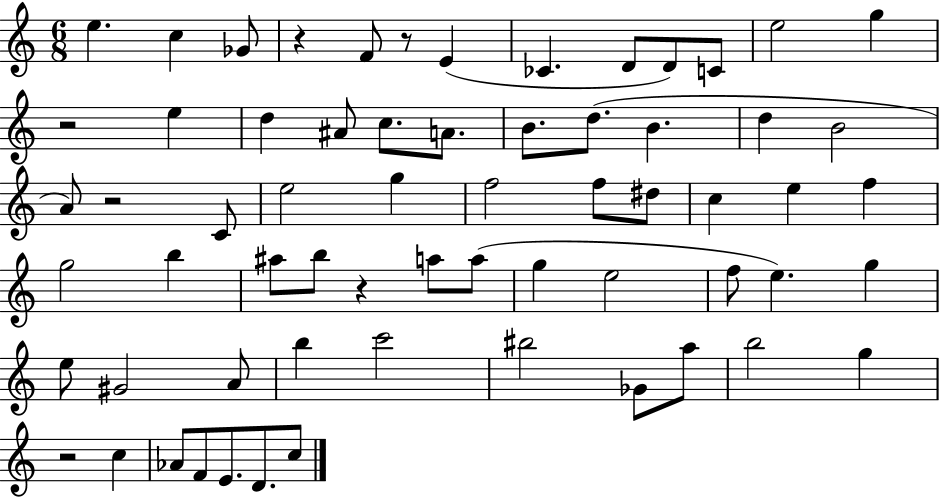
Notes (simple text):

E5/q. C5/q Gb4/e R/q F4/e R/e E4/q Cb4/q. D4/e D4/e C4/e E5/h G5/q R/h E5/q D5/q A#4/e C5/e. A4/e. B4/e. D5/e. B4/q. D5/q B4/h A4/e R/h C4/e E5/h G5/q F5/h F5/e D#5/e C5/q E5/q F5/q G5/h B5/q A#5/e B5/e R/q A5/e A5/e G5/q E5/h F5/e E5/q. G5/q E5/e G#4/h A4/e B5/q C6/h B#5/h Gb4/e A5/e B5/h G5/q R/h C5/q Ab4/e F4/e E4/e. D4/e. C5/e